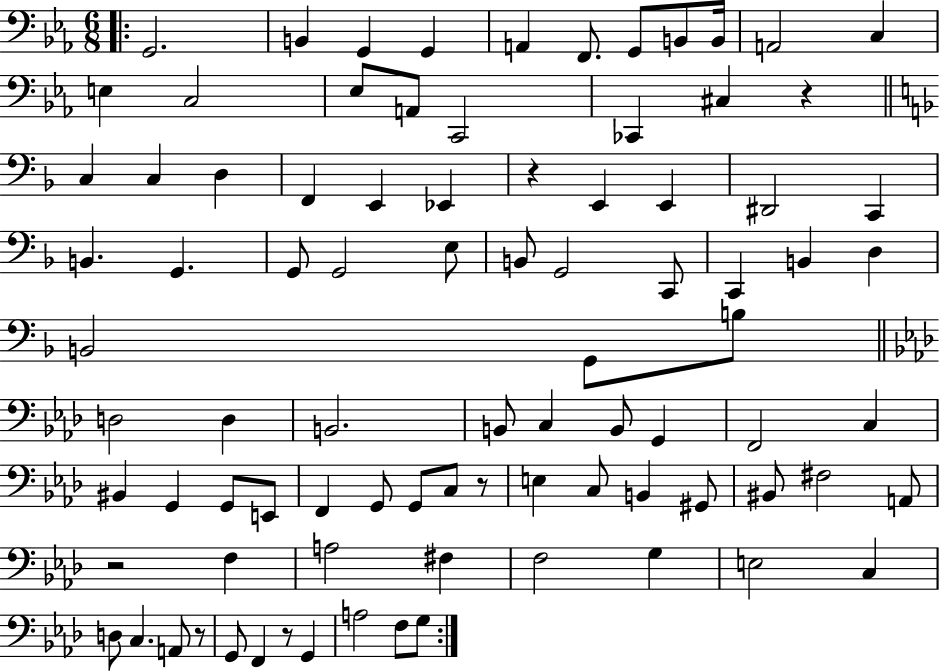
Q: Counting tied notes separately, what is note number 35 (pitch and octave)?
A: G2